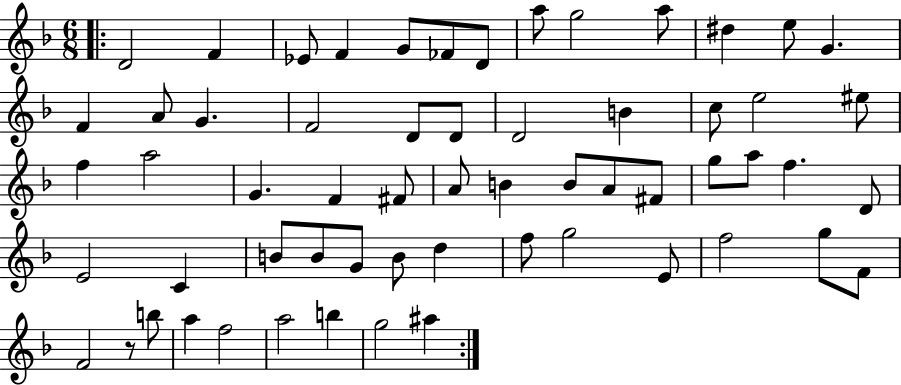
D4/h F4/q Eb4/e F4/q G4/e Fb4/e D4/e A5/e G5/h A5/e D#5/q E5/e G4/q. F4/q A4/e G4/q. F4/h D4/e D4/e D4/h B4/q C5/e E5/h E#5/e F5/q A5/h G4/q. F4/q F#4/e A4/e B4/q B4/e A4/e F#4/e G5/e A5/e F5/q. D4/e E4/h C4/q B4/e B4/e G4/e B4/e D5/q F5/e G5/h E4/e F5/h G5/e F4/e F4/h R/e B5/e A5/q F5/h A5/h B5/q G5/h A#5/q